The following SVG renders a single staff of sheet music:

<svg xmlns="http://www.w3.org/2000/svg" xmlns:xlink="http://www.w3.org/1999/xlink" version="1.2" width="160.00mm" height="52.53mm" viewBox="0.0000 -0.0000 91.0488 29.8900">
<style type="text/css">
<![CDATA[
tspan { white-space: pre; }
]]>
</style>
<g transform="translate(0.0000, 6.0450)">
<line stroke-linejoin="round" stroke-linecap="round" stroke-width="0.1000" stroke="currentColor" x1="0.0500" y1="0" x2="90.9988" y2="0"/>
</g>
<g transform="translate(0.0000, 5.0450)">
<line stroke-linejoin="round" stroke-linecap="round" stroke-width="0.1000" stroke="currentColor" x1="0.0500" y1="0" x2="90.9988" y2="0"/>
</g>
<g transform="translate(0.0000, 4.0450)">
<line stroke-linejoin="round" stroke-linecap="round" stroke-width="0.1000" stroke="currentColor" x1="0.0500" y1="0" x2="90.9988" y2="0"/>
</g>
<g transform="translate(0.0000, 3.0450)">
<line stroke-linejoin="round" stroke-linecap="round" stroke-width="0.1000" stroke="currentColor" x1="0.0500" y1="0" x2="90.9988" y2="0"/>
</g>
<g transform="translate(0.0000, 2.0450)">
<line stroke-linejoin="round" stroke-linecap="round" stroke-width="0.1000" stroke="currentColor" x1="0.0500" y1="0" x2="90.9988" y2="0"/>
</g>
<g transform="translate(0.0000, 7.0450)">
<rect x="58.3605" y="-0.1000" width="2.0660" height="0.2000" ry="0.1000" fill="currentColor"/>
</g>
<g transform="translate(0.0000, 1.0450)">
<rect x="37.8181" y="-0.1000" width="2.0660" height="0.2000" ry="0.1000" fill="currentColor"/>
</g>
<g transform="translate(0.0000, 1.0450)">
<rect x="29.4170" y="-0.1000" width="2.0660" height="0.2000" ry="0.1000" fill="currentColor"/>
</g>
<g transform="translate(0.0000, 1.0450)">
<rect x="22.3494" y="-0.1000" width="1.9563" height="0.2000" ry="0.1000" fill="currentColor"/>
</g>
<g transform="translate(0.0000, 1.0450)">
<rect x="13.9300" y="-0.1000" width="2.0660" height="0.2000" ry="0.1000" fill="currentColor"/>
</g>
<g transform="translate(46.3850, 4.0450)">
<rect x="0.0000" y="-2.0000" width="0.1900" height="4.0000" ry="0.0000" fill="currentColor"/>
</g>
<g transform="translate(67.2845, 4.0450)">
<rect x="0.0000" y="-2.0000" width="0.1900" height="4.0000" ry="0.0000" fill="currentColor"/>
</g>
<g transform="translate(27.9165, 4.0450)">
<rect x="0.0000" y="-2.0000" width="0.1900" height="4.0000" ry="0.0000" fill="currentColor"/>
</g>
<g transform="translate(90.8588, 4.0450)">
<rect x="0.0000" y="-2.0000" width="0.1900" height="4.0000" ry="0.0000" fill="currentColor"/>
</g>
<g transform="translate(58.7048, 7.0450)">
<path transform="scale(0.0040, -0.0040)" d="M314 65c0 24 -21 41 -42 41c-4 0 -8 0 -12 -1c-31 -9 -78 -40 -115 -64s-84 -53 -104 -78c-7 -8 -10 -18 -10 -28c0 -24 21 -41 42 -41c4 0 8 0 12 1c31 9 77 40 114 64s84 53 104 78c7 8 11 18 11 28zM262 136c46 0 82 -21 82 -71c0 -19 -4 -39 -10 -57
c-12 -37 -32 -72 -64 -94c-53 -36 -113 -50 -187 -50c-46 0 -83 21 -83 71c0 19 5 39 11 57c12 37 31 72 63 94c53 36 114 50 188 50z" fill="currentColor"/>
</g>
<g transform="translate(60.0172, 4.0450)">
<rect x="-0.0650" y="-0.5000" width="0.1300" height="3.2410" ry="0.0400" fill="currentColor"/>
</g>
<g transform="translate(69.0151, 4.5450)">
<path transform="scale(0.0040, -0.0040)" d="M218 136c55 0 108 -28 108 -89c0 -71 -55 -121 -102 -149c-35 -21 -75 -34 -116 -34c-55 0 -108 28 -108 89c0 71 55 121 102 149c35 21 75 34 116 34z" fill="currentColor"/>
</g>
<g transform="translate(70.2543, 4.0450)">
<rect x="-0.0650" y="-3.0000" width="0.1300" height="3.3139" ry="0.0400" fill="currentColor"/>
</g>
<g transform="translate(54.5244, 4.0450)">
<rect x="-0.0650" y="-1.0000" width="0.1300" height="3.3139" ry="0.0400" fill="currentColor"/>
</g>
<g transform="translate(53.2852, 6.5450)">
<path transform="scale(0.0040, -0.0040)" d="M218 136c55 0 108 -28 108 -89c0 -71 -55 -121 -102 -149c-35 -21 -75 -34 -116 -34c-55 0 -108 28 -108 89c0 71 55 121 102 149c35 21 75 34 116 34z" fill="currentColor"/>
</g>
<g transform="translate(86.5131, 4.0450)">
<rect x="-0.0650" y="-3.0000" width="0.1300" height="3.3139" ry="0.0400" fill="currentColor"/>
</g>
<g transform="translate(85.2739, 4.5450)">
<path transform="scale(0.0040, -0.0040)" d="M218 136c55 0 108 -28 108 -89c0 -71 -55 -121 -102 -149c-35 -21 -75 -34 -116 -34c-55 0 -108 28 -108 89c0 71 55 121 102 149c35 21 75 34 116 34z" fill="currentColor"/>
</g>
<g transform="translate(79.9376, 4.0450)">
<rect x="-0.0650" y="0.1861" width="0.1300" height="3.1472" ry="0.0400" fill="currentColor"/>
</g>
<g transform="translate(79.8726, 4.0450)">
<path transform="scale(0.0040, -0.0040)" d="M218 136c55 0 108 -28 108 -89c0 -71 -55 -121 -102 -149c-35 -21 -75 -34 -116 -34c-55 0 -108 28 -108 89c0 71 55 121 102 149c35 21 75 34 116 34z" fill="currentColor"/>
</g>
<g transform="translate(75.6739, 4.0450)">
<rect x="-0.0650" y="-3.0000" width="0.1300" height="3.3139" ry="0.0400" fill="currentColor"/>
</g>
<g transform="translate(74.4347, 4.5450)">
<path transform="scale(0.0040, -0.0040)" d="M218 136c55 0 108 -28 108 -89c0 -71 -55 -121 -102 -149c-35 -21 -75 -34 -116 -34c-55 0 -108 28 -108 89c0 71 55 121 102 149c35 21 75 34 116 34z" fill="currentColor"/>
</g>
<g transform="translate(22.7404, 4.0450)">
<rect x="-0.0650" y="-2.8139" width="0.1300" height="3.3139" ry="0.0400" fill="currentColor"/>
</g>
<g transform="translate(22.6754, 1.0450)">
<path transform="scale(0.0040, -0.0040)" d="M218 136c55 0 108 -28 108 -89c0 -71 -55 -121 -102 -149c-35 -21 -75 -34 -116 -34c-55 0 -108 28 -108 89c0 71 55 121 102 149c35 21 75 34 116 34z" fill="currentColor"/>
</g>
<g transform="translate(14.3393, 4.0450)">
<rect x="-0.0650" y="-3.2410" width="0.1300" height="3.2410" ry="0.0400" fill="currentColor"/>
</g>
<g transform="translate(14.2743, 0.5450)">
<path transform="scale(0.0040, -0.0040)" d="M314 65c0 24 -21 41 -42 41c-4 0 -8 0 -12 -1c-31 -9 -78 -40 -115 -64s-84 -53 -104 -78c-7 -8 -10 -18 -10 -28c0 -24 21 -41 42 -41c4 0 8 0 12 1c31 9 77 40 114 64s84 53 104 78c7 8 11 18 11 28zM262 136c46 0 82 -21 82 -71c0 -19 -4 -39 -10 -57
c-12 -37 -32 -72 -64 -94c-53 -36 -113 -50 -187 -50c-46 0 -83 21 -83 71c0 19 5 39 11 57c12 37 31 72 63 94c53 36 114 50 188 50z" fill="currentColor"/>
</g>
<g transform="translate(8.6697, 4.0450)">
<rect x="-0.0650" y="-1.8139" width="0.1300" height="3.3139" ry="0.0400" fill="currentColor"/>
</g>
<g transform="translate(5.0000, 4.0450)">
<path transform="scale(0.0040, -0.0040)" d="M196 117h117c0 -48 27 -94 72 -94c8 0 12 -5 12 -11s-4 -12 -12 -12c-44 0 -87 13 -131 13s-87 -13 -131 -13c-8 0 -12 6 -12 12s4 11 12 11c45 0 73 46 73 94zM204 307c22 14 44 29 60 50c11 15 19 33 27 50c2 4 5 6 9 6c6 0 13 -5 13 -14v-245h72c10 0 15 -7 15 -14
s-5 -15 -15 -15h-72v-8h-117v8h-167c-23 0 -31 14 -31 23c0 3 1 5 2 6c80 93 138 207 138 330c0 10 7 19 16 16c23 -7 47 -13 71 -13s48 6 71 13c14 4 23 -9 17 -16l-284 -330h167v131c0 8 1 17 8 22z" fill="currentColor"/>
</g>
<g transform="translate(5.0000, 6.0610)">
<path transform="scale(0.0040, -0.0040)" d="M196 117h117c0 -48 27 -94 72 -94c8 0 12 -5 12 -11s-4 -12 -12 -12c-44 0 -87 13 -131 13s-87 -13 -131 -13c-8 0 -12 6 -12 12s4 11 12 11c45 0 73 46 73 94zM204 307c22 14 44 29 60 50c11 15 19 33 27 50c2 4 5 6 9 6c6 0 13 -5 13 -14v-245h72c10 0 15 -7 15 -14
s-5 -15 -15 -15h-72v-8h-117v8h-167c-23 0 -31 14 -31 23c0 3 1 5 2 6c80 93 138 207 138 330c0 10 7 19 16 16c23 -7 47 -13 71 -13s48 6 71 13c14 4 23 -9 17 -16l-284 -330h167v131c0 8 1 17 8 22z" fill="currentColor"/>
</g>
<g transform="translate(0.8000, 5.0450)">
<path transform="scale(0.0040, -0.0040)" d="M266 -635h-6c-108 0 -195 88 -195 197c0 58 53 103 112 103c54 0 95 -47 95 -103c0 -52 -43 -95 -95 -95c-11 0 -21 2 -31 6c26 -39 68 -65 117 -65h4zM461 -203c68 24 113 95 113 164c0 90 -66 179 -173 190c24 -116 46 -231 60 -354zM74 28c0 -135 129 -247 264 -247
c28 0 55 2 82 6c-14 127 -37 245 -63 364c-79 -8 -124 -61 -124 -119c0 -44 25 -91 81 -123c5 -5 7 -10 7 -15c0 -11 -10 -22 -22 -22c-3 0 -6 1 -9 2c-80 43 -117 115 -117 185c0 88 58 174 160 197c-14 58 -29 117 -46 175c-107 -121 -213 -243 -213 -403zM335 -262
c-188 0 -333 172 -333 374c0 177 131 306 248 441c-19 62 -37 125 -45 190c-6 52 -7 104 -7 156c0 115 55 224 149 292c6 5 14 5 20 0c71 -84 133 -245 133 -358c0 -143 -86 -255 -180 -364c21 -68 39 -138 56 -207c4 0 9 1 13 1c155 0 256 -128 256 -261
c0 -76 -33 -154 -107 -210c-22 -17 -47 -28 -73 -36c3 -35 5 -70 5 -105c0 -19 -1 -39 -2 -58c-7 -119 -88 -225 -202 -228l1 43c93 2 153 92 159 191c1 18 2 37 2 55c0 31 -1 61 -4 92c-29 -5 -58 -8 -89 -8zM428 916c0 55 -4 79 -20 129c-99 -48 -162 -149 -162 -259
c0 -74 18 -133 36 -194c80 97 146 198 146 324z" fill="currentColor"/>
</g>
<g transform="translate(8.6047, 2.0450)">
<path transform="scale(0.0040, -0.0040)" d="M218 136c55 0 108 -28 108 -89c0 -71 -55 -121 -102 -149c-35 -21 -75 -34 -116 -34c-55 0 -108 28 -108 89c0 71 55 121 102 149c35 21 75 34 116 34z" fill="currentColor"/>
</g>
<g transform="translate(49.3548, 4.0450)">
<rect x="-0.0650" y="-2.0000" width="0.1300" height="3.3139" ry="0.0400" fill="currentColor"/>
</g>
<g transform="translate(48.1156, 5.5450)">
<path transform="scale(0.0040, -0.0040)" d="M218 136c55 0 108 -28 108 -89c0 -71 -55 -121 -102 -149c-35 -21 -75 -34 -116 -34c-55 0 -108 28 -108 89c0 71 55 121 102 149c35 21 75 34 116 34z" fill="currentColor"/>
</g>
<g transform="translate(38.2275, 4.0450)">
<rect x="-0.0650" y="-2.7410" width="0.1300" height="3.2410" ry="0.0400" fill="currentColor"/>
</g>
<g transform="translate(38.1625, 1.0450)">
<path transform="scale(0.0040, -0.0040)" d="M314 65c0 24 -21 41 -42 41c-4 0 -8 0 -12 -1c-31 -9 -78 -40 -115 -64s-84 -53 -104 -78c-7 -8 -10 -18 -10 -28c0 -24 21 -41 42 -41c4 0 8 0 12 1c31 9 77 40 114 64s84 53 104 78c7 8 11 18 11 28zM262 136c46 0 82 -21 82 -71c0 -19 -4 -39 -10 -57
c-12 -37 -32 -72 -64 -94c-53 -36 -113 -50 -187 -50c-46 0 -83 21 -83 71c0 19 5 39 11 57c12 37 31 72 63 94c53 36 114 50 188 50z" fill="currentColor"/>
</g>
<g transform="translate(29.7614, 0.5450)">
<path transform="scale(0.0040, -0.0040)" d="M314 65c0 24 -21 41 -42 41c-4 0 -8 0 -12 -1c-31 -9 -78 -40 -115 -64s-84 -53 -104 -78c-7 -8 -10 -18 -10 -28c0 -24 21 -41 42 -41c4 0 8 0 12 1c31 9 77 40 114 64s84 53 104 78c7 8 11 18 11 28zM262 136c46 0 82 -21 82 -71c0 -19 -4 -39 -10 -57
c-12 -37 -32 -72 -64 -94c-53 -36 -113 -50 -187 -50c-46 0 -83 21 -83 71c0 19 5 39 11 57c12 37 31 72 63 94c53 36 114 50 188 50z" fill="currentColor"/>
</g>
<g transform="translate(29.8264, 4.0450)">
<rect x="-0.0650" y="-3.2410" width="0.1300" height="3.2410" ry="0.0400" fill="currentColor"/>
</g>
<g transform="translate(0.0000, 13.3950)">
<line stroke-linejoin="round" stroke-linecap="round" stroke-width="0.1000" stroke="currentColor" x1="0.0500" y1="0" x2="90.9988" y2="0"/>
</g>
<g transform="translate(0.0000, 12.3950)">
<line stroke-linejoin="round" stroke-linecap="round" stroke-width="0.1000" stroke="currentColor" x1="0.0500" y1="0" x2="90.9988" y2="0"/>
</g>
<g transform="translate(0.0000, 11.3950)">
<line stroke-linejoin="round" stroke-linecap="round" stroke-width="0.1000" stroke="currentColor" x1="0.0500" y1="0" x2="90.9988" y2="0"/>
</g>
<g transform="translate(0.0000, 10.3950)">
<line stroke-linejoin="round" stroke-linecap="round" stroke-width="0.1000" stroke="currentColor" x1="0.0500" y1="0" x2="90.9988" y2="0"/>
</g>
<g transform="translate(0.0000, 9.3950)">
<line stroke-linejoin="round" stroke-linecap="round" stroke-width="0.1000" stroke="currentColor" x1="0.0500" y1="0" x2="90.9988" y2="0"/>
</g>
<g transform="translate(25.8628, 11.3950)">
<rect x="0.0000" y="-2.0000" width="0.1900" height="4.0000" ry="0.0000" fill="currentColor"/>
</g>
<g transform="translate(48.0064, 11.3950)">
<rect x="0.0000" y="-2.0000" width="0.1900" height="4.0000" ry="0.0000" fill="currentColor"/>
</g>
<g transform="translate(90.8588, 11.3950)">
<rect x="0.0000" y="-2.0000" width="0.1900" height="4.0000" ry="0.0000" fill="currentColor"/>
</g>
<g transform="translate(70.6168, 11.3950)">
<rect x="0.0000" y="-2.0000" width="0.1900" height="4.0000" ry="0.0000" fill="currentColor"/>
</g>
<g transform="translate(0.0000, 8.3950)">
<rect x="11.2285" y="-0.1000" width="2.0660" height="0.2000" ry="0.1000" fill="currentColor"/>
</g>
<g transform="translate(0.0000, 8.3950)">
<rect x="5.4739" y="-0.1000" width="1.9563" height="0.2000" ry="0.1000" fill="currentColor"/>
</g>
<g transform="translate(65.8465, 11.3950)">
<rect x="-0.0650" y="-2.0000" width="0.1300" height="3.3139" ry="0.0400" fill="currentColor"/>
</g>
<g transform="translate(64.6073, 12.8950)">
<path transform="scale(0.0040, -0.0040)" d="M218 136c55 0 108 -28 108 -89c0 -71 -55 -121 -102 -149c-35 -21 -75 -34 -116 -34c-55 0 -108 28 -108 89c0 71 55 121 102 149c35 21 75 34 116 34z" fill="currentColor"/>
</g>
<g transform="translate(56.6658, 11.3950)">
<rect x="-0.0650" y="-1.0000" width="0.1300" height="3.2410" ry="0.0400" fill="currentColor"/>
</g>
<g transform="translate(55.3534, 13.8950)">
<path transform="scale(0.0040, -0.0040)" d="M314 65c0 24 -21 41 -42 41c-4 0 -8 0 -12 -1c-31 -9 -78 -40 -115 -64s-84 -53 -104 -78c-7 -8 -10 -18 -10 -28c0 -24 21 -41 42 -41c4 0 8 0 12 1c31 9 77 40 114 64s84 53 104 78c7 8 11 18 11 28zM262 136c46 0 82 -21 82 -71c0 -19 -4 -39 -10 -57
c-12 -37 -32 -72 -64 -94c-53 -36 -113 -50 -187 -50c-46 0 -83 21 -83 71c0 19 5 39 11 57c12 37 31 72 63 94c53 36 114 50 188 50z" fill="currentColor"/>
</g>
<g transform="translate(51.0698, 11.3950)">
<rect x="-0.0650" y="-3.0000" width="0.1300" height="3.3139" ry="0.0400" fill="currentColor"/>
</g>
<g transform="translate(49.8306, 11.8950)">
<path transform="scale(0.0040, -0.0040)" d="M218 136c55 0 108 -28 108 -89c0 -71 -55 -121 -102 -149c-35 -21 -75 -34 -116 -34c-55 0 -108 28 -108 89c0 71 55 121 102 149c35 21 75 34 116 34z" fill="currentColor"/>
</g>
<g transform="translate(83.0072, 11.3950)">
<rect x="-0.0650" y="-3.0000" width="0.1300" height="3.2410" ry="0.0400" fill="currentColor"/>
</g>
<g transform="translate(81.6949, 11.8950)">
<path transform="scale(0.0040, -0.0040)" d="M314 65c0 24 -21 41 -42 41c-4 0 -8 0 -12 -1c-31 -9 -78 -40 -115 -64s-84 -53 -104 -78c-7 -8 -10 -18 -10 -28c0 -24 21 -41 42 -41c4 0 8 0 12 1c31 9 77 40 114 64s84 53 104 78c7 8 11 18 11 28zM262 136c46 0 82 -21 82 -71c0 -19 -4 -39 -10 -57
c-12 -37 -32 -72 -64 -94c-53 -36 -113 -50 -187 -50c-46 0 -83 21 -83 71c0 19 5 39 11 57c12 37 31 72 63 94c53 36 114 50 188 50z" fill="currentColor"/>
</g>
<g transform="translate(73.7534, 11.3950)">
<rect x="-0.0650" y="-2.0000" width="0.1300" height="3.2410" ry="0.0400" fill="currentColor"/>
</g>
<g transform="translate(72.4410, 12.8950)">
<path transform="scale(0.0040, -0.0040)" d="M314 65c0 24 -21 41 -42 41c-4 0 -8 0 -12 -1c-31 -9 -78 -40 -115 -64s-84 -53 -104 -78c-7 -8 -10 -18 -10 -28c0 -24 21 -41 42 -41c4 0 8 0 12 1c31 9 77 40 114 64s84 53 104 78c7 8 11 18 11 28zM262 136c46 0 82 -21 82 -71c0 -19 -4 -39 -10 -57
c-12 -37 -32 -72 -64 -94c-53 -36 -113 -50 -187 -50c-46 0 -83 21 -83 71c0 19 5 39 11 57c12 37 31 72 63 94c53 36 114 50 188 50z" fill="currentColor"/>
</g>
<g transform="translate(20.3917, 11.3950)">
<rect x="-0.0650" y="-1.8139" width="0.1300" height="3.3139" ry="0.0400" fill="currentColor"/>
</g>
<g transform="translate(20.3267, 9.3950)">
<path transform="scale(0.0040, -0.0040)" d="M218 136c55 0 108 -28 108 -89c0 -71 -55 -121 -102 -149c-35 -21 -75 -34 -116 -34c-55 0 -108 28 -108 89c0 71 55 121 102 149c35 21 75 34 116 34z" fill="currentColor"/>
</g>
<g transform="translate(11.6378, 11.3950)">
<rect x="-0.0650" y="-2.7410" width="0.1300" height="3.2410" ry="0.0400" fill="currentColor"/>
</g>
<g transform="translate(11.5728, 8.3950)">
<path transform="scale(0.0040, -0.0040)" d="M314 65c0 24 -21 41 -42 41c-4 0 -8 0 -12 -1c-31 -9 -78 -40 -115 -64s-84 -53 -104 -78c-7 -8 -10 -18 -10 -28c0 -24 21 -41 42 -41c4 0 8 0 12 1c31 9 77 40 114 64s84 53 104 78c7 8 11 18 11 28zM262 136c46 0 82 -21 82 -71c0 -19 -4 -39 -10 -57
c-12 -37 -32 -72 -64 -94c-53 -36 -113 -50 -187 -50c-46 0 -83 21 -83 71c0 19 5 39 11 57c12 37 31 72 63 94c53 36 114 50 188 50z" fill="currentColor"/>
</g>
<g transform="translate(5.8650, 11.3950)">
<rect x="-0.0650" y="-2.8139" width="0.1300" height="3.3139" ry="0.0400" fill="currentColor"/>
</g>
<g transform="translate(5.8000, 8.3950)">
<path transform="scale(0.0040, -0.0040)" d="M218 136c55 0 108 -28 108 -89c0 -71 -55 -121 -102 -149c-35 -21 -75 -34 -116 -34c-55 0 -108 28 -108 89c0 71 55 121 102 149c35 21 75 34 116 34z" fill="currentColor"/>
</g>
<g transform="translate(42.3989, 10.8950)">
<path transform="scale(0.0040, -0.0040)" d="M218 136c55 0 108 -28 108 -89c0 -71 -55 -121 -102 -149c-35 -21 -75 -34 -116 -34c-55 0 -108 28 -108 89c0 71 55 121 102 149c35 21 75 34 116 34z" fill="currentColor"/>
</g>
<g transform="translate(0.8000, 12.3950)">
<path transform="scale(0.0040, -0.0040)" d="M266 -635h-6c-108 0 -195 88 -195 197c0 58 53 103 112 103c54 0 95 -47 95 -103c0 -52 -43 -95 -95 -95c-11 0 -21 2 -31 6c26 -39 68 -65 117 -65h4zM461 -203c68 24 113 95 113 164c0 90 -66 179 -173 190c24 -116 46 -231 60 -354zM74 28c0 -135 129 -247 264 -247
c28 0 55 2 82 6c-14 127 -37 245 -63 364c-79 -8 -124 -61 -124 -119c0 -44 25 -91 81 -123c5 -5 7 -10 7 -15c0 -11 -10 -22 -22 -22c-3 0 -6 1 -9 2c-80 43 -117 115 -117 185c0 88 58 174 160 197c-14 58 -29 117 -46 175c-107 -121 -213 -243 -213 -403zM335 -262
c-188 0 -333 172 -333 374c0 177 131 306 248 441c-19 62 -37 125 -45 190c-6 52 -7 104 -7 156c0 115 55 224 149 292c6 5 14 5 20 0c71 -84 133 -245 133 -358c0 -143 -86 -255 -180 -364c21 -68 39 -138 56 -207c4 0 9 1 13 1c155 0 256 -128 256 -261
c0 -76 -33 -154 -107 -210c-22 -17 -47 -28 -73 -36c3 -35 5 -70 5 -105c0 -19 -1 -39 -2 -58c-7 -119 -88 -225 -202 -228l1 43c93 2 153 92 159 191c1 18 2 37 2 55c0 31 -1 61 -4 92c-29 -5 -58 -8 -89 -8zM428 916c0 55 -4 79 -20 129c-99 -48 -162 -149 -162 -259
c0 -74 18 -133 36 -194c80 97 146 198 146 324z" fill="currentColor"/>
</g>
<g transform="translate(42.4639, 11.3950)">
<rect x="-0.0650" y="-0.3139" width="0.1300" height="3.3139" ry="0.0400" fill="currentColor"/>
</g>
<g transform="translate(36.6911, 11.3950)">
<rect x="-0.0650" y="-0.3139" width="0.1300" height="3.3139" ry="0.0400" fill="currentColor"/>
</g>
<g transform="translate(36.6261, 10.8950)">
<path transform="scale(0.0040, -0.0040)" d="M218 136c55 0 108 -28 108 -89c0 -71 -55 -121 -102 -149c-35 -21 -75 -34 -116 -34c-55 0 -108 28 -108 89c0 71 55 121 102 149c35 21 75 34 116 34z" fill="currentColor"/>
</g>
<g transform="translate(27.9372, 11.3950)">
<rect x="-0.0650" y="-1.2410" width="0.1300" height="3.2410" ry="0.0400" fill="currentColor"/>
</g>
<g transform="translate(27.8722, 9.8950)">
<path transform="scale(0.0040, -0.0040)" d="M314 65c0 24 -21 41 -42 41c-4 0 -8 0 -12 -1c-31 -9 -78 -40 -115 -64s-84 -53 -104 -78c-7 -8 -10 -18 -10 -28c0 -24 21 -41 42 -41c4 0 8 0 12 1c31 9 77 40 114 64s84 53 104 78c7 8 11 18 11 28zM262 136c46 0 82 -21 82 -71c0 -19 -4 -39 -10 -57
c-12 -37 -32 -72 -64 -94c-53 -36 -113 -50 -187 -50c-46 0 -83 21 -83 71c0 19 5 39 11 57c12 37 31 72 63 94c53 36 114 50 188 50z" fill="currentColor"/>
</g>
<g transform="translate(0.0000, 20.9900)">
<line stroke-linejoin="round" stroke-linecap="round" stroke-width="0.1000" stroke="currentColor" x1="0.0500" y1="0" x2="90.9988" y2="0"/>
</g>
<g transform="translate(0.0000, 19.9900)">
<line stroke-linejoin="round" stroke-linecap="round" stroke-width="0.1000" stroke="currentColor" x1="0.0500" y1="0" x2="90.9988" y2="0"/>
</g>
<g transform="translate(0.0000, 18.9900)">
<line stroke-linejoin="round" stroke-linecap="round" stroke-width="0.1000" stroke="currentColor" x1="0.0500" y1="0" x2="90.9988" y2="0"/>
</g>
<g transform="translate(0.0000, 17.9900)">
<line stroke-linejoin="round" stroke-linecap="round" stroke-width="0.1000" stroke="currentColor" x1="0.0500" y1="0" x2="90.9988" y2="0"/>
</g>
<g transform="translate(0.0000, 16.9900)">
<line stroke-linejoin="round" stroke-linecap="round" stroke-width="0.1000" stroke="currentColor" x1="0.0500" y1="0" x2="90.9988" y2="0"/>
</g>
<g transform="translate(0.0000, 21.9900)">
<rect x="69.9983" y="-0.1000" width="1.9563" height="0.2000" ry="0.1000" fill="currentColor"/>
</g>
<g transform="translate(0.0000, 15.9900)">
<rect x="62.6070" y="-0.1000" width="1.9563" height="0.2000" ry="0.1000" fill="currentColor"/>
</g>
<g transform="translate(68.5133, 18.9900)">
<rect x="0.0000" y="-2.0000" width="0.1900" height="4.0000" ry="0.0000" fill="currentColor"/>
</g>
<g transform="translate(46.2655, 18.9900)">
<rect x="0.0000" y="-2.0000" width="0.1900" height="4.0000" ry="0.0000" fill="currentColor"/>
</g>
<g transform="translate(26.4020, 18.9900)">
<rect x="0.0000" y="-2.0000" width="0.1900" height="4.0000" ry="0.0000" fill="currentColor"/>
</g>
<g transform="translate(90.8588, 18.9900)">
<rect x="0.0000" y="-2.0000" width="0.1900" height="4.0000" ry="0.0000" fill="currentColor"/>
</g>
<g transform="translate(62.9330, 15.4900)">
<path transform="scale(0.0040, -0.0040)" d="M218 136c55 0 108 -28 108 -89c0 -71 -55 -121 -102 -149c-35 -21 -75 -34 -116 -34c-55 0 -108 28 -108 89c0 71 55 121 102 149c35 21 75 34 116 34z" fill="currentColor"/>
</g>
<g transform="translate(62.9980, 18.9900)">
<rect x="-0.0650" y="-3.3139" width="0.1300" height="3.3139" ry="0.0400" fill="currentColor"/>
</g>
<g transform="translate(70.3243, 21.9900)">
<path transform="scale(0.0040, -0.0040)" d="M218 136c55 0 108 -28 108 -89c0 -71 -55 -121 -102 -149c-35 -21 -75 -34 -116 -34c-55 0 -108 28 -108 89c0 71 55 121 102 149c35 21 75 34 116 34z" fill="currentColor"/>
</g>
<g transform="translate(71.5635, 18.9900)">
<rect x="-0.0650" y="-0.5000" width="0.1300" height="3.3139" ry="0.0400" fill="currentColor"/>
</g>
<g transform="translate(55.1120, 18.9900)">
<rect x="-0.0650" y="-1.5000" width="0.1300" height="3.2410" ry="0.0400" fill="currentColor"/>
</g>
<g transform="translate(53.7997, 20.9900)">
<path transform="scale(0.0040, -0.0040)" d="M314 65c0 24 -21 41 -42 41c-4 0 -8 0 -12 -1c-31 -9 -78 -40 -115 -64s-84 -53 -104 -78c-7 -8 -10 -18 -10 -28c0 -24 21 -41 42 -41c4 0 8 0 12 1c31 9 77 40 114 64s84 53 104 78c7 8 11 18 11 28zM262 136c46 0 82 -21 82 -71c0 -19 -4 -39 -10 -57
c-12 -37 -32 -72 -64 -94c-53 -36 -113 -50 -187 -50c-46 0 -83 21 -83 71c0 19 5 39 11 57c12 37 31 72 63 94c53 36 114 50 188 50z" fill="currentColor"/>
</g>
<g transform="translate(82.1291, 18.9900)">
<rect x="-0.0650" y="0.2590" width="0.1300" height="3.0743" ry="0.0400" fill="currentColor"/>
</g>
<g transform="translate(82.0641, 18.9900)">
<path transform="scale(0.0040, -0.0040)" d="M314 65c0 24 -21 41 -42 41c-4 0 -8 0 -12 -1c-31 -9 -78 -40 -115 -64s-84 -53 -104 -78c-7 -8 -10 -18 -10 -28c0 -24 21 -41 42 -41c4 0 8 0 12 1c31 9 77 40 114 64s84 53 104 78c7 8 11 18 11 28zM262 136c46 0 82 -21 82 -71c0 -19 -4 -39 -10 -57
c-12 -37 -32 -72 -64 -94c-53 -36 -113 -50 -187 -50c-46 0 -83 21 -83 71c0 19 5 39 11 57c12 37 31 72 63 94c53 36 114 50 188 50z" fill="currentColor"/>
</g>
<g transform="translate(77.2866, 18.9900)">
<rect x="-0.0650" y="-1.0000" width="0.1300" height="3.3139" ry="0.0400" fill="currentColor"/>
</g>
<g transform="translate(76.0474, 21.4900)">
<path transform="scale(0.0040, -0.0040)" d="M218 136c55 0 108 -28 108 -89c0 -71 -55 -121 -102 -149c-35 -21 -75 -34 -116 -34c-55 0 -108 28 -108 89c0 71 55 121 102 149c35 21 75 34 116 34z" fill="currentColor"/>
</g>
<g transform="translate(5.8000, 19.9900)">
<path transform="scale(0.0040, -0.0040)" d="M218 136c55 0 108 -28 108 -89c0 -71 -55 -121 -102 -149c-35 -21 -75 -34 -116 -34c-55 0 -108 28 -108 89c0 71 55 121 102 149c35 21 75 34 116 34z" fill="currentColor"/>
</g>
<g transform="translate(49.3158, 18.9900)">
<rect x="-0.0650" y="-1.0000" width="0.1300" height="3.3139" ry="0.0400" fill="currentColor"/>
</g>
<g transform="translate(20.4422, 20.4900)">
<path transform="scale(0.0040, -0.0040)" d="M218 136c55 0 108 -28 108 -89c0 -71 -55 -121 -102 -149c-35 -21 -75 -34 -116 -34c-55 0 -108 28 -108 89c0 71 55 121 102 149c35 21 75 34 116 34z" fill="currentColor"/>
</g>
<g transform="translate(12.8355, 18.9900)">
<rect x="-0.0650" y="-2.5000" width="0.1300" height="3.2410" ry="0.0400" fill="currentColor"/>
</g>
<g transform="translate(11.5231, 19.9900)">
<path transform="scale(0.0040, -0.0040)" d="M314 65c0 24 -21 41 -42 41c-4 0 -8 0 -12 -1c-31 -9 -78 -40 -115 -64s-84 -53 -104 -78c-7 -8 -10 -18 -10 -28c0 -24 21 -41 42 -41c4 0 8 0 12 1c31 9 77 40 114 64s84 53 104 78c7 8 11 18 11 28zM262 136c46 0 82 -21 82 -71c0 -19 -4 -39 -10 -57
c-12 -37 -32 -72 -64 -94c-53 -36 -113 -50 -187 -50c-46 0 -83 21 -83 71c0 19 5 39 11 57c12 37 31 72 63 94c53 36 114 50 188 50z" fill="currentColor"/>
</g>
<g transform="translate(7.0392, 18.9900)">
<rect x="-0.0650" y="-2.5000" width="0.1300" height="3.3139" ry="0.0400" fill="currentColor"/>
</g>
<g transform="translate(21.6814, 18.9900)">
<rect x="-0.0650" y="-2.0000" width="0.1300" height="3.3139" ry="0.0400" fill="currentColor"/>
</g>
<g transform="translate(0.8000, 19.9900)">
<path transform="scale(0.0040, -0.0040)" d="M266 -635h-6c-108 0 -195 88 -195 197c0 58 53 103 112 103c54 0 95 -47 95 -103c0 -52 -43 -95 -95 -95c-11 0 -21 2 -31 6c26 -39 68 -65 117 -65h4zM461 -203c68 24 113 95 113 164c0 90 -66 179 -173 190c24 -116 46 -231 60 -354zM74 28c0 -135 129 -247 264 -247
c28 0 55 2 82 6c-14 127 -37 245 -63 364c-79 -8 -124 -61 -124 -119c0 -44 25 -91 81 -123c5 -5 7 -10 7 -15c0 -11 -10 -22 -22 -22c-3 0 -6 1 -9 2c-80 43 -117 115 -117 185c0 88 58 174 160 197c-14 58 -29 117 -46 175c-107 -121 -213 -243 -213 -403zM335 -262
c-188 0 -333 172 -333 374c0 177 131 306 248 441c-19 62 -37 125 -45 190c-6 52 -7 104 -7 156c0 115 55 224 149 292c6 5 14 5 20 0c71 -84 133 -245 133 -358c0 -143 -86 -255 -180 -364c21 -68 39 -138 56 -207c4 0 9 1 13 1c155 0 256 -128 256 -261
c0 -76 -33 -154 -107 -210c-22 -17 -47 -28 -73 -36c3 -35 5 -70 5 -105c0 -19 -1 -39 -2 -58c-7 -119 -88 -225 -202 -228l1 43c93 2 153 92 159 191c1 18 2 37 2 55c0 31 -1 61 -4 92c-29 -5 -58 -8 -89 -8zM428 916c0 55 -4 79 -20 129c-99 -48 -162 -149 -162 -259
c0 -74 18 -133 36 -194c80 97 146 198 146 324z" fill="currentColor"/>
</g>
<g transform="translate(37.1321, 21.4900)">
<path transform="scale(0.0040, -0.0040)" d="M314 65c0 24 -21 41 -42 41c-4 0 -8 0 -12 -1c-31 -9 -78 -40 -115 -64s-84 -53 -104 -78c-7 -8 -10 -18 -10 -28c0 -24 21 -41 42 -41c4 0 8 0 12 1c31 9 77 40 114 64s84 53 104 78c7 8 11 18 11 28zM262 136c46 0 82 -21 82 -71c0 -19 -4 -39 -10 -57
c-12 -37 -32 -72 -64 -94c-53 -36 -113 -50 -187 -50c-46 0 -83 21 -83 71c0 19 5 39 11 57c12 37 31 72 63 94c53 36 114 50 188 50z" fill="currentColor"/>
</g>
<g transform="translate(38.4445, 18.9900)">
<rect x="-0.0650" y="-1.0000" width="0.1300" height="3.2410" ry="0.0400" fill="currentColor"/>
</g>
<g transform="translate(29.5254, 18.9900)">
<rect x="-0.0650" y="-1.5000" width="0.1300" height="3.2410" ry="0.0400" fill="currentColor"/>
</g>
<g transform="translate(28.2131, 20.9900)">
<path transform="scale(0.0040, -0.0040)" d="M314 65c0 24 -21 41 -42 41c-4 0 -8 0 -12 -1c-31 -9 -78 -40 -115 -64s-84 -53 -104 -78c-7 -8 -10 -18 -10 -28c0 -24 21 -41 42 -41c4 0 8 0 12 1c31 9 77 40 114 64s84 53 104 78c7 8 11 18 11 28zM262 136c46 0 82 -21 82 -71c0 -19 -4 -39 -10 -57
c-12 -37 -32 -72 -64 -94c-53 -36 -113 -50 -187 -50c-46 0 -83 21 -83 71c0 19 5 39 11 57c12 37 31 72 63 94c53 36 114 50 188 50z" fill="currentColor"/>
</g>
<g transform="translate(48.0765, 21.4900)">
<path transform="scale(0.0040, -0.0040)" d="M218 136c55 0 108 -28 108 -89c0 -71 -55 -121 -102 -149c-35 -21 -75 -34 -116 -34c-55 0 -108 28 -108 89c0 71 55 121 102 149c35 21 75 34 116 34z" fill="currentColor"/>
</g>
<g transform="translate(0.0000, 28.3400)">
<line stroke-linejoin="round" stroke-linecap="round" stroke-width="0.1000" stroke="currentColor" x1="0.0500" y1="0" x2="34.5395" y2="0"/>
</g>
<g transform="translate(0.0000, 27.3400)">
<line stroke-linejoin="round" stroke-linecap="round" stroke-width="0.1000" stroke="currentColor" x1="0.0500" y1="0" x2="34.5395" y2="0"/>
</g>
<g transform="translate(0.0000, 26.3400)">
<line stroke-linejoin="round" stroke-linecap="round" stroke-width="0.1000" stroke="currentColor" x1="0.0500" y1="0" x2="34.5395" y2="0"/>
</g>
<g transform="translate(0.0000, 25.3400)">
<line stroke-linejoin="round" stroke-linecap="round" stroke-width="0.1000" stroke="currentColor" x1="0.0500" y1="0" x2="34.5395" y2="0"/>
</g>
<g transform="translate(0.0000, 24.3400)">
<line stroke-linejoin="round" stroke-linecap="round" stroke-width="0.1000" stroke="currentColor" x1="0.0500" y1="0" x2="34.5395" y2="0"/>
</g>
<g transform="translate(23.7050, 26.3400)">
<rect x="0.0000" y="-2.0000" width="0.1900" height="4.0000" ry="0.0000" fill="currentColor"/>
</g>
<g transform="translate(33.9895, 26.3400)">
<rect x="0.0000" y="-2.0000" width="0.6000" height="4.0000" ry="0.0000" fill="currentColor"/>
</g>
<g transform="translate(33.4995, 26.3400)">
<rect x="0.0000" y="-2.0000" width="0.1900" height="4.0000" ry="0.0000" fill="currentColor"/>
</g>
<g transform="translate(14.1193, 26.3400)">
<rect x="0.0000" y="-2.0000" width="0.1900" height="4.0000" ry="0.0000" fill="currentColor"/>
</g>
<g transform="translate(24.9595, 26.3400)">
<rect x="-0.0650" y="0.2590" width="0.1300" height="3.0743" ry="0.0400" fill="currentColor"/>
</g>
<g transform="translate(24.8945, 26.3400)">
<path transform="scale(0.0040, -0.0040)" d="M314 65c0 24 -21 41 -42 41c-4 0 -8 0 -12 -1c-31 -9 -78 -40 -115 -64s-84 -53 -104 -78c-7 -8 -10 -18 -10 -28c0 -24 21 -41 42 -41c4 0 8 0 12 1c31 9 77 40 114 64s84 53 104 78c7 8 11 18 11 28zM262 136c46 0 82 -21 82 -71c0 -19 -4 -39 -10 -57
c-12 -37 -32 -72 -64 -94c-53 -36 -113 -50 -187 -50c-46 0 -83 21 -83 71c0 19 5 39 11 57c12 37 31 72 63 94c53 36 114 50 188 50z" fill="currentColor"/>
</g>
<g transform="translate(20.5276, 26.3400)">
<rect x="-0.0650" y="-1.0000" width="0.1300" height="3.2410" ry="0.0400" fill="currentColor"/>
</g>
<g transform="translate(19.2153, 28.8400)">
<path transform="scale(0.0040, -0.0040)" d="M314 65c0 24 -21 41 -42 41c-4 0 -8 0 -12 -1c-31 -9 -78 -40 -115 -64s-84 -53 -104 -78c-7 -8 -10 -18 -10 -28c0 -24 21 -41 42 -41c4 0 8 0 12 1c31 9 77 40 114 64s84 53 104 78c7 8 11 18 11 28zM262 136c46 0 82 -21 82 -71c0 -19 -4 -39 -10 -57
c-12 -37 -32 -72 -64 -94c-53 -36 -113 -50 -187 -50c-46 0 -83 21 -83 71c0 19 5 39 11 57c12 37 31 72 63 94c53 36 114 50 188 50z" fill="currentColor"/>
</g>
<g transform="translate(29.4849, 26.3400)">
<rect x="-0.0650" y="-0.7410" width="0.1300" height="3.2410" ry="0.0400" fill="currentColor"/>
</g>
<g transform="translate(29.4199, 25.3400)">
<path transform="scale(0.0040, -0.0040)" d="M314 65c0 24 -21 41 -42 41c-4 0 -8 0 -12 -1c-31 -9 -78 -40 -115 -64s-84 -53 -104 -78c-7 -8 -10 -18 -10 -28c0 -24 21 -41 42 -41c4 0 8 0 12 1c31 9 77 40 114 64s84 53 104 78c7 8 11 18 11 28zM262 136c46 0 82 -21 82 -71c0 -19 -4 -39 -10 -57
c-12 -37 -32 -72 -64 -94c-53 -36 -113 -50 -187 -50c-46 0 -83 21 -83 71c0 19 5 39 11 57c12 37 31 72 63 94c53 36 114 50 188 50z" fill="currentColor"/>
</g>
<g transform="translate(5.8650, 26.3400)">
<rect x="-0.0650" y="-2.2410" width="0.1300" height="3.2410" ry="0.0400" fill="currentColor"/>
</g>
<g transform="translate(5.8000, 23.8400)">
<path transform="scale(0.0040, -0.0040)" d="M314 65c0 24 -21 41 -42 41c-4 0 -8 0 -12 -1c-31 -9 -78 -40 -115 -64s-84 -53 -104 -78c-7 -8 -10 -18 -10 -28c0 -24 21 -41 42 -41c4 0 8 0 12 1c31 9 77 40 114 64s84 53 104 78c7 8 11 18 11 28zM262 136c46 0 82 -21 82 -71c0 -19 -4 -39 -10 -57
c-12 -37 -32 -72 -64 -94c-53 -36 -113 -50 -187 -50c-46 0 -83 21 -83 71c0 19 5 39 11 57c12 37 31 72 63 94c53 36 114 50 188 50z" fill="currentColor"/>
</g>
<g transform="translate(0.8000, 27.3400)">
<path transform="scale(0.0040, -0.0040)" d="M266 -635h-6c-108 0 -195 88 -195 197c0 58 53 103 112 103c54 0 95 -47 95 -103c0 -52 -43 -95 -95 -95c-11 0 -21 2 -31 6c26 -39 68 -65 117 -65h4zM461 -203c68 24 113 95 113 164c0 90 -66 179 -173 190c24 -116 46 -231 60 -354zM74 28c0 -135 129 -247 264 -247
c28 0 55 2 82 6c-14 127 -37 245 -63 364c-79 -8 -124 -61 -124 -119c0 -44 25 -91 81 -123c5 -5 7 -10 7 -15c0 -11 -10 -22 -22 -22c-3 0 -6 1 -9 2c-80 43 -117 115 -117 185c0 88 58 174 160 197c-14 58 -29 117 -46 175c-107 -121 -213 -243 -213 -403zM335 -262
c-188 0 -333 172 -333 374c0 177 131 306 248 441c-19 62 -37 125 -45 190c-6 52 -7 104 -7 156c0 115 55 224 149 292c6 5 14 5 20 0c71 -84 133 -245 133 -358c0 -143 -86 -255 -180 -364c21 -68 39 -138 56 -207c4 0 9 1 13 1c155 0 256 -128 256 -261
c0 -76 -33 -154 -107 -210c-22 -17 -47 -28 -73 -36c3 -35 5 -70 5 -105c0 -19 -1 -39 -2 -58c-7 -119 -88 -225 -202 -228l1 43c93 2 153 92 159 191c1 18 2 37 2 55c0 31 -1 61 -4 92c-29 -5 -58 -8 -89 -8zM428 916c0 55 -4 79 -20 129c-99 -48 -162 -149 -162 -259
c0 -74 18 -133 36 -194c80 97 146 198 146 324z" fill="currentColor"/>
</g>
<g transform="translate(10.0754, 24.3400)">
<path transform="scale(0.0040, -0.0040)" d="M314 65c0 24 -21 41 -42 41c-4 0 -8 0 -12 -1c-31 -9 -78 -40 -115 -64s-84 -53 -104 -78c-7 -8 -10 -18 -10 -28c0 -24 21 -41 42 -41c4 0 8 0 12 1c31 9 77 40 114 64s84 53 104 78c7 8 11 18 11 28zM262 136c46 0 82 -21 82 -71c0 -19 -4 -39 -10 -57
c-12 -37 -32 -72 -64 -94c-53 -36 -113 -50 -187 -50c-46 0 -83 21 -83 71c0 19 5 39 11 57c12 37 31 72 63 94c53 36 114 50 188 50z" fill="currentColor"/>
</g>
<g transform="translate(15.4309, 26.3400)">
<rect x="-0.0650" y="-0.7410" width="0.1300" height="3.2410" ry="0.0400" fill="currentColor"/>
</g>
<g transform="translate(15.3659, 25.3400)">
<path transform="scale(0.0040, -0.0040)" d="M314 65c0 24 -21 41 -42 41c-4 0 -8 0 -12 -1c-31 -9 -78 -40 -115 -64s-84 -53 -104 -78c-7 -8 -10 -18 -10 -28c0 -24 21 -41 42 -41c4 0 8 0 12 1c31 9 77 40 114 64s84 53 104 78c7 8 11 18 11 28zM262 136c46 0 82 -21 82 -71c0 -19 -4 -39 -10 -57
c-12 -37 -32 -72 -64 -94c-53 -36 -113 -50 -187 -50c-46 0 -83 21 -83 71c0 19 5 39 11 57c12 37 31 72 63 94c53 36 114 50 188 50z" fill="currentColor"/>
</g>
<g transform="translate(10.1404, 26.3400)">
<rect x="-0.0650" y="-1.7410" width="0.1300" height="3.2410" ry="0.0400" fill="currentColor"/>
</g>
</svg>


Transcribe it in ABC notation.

X:1
T:
M:4/4
L:1/8
K:C
f2 b4 a2 | b4 a4 | F2 D2 C4 | A2 A2 B2 A2 |
a2 a4 f2 | e4 c2 c2 | A2 D4 F2 | F4 A4 |
G2 G4 F2 | E4 D4 | D2 E4 b2 | C2 D2 B4 |
g4 f4 | d4 D4 | B4 d4 |]